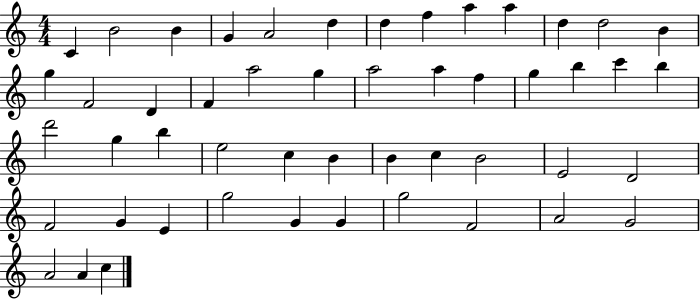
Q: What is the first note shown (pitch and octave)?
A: C4